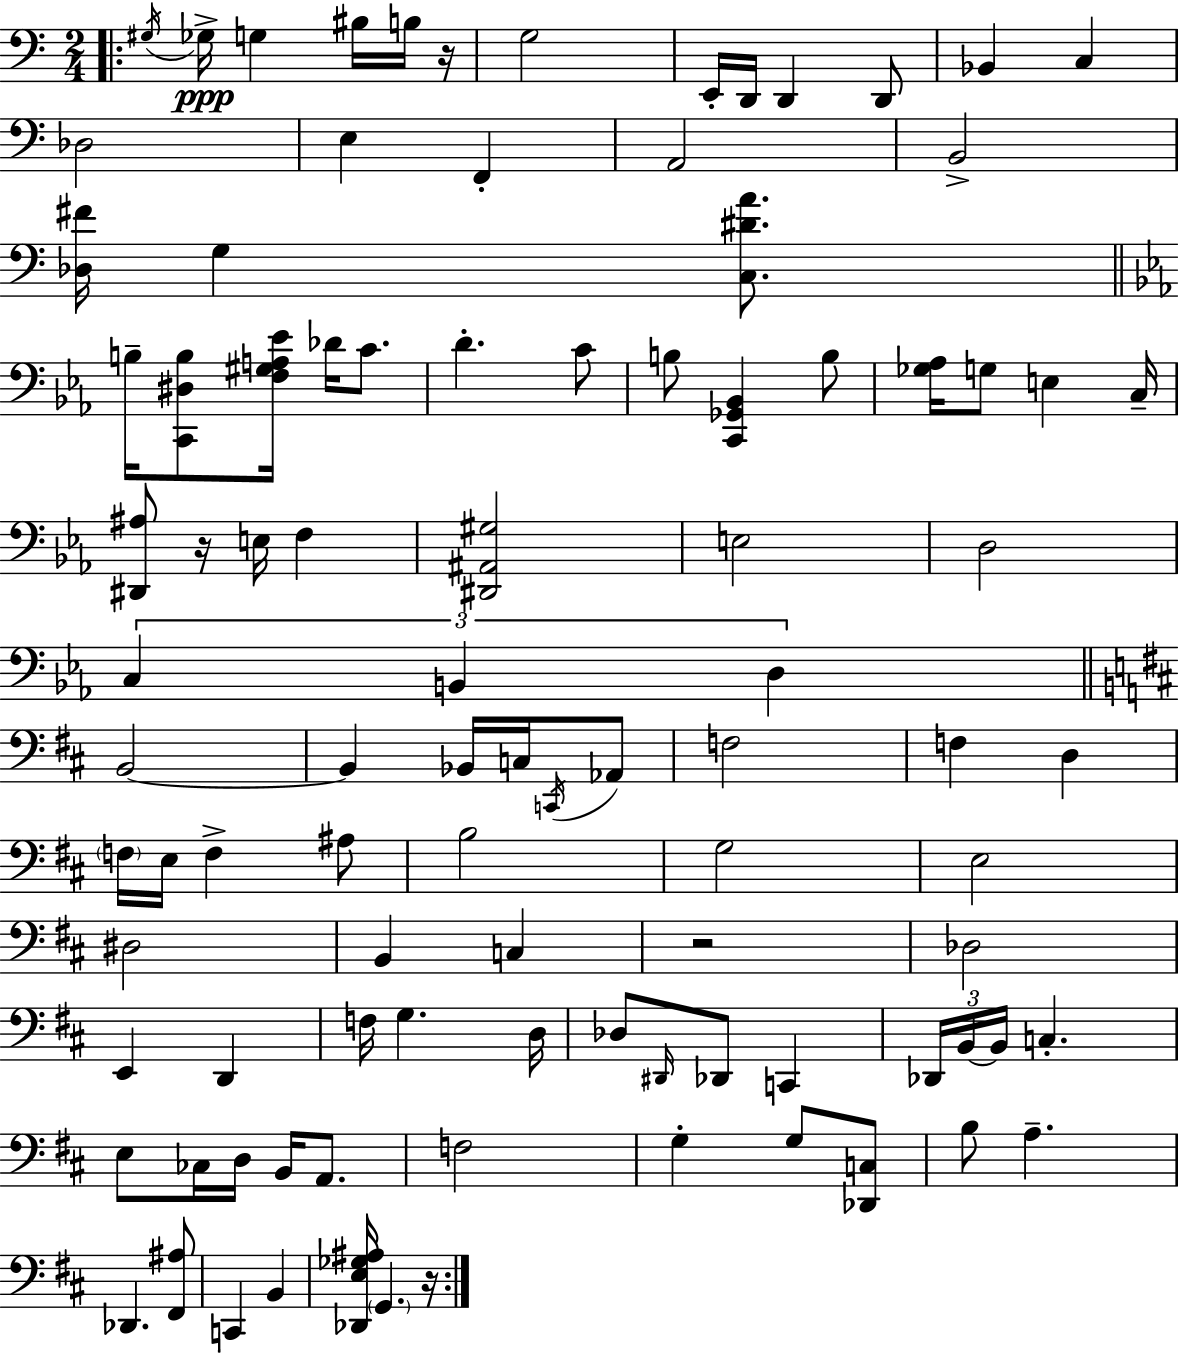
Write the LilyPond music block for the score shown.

{
  \clef bass
  \numericTimeSignature
  \time 2/4
  \key a \minor
  \repeat volta 2 { \bar ".|:" \acciaccatura { gis16 }\ppp ges16-> g4 bis16 b16 r16 | g2 | e,16-. d,16 d,4 d,8 | bes,4 c4 | \break des2 | e4 f,4-. | a,2 | b,2-> | \break <des fis'>16 g4 <c dis' a'>8. | \bar "||" \break \key ees \major b16-- <c, dis b>8 <f gis a ees'>16 des'16 c'8. | d'4.-. c'8 | b8 <c, ges, bes,>4 b8 | <ges aes>16 g8 e4 c16-- | \break <dis, ais>8 r16 e16 f4 | <dis, ais, gis>2 | e2 | d2 | \break \tuplet 3/2 { c4 b,4 d4 } | \bar "||" \break \key b \minor b,2~ | b,4 bes,16 c16 \acciaccatura { c,16 } aes,8 | f2 | f4 d4 | \break \parenthesize f16 e16 f4-> ais8 | b2 | g2 | e2 | \break dis2 | b,4 c4 | r2 | des2 | \break e,4 d,4 | f16 g4. d16 | des8 \grace { dis,16 } des,8 c,4 | \tuplet 3/2 { des,16 b,16~ b,16 } c4.-. | \break e8 ces16 d16 b,16 a,8. | f2 | g4-. g8 <des, c>8 | b8 a4.-- | \break des,4. <fis, ais>8 | c,4 b,4 | <des, e ges ais>16 \parenthesize g,4. r16 | }
}